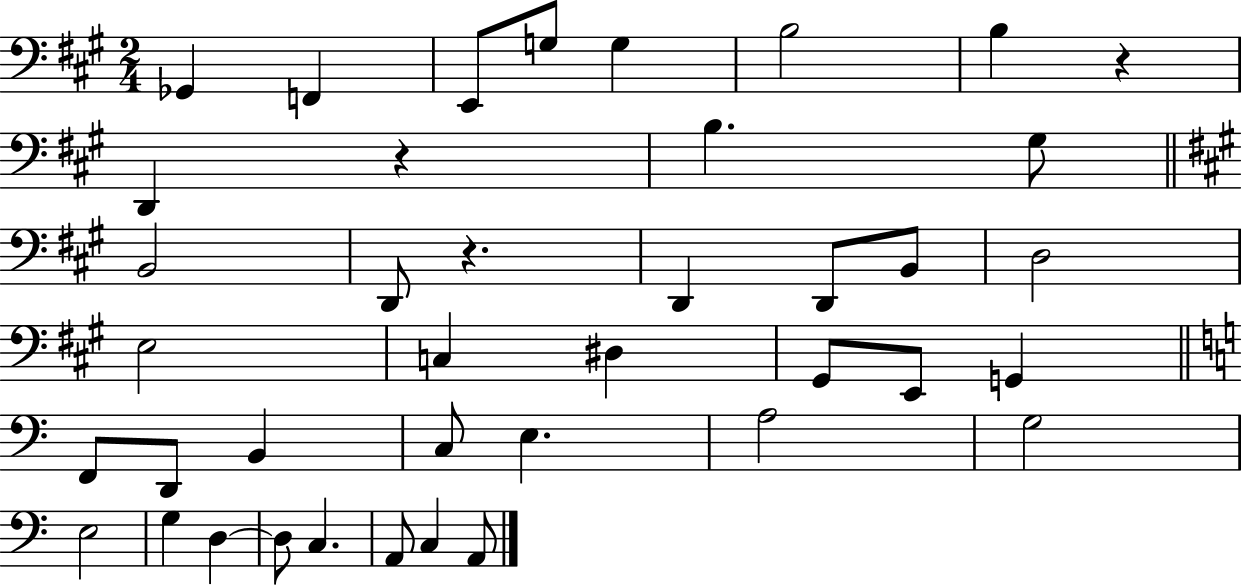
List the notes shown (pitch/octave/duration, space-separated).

Gb2/q F2/q E2/e G3/e G3/q B3/h B3/q R/q D2/q R/q B3/q. G#3/e B2/h D2/e R/q. D2/q D2/e B2/e D3/h E3/h C3/q D#3/q G#2/e E2/e G2/q F2/e D2/e B2/q C3/e E3/q. A3/h G3/h E3/h G3/q D3/q D3/e C3/q. A2/e C3/q A2/e